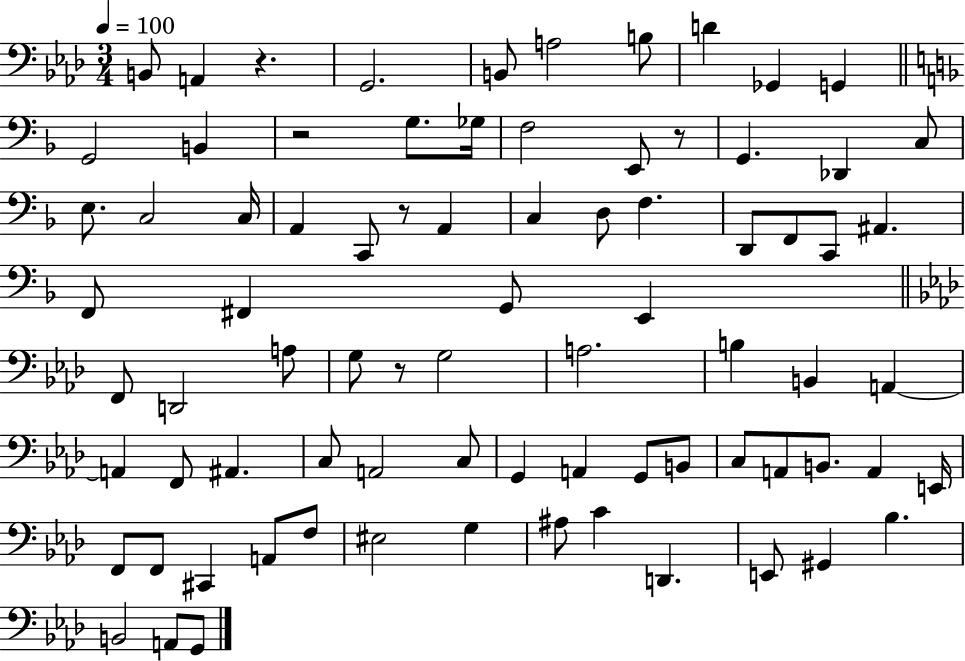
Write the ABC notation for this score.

X:1
T:
M:3/4
L:1/8
Q:1/4=100
K:Ab clef=bass
=B,, =A,,2 z3 | G,,6 | =B,, =A,4 =B, | =D2 _G,,2 =G,,2 ||
K:Dm clef=bass
G,,4 =B,,2 | z4 G,3/2 _G,/2 | F,4 E,, z | G,,3 _D,,2 C, |
E,3/2 C,4 C,/2 | A,,2 C,, z A,,2 | C,2 D, F,3 | D,, F,, C,, ^A,,3 |
F,, ^F,,2 G,, E,,2 ||
K:Ab clef=bass
F,, =D,,4 =A, | G, z G,4 | =A,6 | =B,2 =B,,2 =A,,2- |
=A,,2 F,, ^A,,3 | C, =A,,4 C, | G,,2 =A,,2 G,, =B,, | C, =A,, =B,,3/2 =A,,2 =E,,/2 |
F,, F,, ^C,,2 =A,, F, | ^E,4 G,2 | ^A, C2 =D,,3 | =E,, ^G,,2 B,3 |
=B,,4 =A,, G,, |]